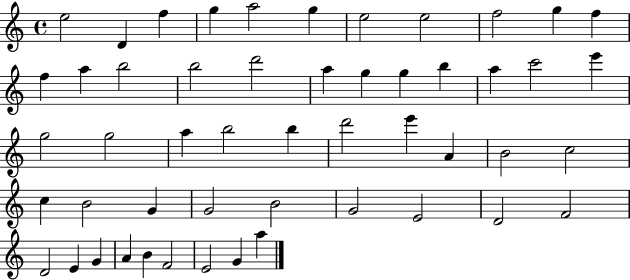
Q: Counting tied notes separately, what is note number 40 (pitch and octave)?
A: E4